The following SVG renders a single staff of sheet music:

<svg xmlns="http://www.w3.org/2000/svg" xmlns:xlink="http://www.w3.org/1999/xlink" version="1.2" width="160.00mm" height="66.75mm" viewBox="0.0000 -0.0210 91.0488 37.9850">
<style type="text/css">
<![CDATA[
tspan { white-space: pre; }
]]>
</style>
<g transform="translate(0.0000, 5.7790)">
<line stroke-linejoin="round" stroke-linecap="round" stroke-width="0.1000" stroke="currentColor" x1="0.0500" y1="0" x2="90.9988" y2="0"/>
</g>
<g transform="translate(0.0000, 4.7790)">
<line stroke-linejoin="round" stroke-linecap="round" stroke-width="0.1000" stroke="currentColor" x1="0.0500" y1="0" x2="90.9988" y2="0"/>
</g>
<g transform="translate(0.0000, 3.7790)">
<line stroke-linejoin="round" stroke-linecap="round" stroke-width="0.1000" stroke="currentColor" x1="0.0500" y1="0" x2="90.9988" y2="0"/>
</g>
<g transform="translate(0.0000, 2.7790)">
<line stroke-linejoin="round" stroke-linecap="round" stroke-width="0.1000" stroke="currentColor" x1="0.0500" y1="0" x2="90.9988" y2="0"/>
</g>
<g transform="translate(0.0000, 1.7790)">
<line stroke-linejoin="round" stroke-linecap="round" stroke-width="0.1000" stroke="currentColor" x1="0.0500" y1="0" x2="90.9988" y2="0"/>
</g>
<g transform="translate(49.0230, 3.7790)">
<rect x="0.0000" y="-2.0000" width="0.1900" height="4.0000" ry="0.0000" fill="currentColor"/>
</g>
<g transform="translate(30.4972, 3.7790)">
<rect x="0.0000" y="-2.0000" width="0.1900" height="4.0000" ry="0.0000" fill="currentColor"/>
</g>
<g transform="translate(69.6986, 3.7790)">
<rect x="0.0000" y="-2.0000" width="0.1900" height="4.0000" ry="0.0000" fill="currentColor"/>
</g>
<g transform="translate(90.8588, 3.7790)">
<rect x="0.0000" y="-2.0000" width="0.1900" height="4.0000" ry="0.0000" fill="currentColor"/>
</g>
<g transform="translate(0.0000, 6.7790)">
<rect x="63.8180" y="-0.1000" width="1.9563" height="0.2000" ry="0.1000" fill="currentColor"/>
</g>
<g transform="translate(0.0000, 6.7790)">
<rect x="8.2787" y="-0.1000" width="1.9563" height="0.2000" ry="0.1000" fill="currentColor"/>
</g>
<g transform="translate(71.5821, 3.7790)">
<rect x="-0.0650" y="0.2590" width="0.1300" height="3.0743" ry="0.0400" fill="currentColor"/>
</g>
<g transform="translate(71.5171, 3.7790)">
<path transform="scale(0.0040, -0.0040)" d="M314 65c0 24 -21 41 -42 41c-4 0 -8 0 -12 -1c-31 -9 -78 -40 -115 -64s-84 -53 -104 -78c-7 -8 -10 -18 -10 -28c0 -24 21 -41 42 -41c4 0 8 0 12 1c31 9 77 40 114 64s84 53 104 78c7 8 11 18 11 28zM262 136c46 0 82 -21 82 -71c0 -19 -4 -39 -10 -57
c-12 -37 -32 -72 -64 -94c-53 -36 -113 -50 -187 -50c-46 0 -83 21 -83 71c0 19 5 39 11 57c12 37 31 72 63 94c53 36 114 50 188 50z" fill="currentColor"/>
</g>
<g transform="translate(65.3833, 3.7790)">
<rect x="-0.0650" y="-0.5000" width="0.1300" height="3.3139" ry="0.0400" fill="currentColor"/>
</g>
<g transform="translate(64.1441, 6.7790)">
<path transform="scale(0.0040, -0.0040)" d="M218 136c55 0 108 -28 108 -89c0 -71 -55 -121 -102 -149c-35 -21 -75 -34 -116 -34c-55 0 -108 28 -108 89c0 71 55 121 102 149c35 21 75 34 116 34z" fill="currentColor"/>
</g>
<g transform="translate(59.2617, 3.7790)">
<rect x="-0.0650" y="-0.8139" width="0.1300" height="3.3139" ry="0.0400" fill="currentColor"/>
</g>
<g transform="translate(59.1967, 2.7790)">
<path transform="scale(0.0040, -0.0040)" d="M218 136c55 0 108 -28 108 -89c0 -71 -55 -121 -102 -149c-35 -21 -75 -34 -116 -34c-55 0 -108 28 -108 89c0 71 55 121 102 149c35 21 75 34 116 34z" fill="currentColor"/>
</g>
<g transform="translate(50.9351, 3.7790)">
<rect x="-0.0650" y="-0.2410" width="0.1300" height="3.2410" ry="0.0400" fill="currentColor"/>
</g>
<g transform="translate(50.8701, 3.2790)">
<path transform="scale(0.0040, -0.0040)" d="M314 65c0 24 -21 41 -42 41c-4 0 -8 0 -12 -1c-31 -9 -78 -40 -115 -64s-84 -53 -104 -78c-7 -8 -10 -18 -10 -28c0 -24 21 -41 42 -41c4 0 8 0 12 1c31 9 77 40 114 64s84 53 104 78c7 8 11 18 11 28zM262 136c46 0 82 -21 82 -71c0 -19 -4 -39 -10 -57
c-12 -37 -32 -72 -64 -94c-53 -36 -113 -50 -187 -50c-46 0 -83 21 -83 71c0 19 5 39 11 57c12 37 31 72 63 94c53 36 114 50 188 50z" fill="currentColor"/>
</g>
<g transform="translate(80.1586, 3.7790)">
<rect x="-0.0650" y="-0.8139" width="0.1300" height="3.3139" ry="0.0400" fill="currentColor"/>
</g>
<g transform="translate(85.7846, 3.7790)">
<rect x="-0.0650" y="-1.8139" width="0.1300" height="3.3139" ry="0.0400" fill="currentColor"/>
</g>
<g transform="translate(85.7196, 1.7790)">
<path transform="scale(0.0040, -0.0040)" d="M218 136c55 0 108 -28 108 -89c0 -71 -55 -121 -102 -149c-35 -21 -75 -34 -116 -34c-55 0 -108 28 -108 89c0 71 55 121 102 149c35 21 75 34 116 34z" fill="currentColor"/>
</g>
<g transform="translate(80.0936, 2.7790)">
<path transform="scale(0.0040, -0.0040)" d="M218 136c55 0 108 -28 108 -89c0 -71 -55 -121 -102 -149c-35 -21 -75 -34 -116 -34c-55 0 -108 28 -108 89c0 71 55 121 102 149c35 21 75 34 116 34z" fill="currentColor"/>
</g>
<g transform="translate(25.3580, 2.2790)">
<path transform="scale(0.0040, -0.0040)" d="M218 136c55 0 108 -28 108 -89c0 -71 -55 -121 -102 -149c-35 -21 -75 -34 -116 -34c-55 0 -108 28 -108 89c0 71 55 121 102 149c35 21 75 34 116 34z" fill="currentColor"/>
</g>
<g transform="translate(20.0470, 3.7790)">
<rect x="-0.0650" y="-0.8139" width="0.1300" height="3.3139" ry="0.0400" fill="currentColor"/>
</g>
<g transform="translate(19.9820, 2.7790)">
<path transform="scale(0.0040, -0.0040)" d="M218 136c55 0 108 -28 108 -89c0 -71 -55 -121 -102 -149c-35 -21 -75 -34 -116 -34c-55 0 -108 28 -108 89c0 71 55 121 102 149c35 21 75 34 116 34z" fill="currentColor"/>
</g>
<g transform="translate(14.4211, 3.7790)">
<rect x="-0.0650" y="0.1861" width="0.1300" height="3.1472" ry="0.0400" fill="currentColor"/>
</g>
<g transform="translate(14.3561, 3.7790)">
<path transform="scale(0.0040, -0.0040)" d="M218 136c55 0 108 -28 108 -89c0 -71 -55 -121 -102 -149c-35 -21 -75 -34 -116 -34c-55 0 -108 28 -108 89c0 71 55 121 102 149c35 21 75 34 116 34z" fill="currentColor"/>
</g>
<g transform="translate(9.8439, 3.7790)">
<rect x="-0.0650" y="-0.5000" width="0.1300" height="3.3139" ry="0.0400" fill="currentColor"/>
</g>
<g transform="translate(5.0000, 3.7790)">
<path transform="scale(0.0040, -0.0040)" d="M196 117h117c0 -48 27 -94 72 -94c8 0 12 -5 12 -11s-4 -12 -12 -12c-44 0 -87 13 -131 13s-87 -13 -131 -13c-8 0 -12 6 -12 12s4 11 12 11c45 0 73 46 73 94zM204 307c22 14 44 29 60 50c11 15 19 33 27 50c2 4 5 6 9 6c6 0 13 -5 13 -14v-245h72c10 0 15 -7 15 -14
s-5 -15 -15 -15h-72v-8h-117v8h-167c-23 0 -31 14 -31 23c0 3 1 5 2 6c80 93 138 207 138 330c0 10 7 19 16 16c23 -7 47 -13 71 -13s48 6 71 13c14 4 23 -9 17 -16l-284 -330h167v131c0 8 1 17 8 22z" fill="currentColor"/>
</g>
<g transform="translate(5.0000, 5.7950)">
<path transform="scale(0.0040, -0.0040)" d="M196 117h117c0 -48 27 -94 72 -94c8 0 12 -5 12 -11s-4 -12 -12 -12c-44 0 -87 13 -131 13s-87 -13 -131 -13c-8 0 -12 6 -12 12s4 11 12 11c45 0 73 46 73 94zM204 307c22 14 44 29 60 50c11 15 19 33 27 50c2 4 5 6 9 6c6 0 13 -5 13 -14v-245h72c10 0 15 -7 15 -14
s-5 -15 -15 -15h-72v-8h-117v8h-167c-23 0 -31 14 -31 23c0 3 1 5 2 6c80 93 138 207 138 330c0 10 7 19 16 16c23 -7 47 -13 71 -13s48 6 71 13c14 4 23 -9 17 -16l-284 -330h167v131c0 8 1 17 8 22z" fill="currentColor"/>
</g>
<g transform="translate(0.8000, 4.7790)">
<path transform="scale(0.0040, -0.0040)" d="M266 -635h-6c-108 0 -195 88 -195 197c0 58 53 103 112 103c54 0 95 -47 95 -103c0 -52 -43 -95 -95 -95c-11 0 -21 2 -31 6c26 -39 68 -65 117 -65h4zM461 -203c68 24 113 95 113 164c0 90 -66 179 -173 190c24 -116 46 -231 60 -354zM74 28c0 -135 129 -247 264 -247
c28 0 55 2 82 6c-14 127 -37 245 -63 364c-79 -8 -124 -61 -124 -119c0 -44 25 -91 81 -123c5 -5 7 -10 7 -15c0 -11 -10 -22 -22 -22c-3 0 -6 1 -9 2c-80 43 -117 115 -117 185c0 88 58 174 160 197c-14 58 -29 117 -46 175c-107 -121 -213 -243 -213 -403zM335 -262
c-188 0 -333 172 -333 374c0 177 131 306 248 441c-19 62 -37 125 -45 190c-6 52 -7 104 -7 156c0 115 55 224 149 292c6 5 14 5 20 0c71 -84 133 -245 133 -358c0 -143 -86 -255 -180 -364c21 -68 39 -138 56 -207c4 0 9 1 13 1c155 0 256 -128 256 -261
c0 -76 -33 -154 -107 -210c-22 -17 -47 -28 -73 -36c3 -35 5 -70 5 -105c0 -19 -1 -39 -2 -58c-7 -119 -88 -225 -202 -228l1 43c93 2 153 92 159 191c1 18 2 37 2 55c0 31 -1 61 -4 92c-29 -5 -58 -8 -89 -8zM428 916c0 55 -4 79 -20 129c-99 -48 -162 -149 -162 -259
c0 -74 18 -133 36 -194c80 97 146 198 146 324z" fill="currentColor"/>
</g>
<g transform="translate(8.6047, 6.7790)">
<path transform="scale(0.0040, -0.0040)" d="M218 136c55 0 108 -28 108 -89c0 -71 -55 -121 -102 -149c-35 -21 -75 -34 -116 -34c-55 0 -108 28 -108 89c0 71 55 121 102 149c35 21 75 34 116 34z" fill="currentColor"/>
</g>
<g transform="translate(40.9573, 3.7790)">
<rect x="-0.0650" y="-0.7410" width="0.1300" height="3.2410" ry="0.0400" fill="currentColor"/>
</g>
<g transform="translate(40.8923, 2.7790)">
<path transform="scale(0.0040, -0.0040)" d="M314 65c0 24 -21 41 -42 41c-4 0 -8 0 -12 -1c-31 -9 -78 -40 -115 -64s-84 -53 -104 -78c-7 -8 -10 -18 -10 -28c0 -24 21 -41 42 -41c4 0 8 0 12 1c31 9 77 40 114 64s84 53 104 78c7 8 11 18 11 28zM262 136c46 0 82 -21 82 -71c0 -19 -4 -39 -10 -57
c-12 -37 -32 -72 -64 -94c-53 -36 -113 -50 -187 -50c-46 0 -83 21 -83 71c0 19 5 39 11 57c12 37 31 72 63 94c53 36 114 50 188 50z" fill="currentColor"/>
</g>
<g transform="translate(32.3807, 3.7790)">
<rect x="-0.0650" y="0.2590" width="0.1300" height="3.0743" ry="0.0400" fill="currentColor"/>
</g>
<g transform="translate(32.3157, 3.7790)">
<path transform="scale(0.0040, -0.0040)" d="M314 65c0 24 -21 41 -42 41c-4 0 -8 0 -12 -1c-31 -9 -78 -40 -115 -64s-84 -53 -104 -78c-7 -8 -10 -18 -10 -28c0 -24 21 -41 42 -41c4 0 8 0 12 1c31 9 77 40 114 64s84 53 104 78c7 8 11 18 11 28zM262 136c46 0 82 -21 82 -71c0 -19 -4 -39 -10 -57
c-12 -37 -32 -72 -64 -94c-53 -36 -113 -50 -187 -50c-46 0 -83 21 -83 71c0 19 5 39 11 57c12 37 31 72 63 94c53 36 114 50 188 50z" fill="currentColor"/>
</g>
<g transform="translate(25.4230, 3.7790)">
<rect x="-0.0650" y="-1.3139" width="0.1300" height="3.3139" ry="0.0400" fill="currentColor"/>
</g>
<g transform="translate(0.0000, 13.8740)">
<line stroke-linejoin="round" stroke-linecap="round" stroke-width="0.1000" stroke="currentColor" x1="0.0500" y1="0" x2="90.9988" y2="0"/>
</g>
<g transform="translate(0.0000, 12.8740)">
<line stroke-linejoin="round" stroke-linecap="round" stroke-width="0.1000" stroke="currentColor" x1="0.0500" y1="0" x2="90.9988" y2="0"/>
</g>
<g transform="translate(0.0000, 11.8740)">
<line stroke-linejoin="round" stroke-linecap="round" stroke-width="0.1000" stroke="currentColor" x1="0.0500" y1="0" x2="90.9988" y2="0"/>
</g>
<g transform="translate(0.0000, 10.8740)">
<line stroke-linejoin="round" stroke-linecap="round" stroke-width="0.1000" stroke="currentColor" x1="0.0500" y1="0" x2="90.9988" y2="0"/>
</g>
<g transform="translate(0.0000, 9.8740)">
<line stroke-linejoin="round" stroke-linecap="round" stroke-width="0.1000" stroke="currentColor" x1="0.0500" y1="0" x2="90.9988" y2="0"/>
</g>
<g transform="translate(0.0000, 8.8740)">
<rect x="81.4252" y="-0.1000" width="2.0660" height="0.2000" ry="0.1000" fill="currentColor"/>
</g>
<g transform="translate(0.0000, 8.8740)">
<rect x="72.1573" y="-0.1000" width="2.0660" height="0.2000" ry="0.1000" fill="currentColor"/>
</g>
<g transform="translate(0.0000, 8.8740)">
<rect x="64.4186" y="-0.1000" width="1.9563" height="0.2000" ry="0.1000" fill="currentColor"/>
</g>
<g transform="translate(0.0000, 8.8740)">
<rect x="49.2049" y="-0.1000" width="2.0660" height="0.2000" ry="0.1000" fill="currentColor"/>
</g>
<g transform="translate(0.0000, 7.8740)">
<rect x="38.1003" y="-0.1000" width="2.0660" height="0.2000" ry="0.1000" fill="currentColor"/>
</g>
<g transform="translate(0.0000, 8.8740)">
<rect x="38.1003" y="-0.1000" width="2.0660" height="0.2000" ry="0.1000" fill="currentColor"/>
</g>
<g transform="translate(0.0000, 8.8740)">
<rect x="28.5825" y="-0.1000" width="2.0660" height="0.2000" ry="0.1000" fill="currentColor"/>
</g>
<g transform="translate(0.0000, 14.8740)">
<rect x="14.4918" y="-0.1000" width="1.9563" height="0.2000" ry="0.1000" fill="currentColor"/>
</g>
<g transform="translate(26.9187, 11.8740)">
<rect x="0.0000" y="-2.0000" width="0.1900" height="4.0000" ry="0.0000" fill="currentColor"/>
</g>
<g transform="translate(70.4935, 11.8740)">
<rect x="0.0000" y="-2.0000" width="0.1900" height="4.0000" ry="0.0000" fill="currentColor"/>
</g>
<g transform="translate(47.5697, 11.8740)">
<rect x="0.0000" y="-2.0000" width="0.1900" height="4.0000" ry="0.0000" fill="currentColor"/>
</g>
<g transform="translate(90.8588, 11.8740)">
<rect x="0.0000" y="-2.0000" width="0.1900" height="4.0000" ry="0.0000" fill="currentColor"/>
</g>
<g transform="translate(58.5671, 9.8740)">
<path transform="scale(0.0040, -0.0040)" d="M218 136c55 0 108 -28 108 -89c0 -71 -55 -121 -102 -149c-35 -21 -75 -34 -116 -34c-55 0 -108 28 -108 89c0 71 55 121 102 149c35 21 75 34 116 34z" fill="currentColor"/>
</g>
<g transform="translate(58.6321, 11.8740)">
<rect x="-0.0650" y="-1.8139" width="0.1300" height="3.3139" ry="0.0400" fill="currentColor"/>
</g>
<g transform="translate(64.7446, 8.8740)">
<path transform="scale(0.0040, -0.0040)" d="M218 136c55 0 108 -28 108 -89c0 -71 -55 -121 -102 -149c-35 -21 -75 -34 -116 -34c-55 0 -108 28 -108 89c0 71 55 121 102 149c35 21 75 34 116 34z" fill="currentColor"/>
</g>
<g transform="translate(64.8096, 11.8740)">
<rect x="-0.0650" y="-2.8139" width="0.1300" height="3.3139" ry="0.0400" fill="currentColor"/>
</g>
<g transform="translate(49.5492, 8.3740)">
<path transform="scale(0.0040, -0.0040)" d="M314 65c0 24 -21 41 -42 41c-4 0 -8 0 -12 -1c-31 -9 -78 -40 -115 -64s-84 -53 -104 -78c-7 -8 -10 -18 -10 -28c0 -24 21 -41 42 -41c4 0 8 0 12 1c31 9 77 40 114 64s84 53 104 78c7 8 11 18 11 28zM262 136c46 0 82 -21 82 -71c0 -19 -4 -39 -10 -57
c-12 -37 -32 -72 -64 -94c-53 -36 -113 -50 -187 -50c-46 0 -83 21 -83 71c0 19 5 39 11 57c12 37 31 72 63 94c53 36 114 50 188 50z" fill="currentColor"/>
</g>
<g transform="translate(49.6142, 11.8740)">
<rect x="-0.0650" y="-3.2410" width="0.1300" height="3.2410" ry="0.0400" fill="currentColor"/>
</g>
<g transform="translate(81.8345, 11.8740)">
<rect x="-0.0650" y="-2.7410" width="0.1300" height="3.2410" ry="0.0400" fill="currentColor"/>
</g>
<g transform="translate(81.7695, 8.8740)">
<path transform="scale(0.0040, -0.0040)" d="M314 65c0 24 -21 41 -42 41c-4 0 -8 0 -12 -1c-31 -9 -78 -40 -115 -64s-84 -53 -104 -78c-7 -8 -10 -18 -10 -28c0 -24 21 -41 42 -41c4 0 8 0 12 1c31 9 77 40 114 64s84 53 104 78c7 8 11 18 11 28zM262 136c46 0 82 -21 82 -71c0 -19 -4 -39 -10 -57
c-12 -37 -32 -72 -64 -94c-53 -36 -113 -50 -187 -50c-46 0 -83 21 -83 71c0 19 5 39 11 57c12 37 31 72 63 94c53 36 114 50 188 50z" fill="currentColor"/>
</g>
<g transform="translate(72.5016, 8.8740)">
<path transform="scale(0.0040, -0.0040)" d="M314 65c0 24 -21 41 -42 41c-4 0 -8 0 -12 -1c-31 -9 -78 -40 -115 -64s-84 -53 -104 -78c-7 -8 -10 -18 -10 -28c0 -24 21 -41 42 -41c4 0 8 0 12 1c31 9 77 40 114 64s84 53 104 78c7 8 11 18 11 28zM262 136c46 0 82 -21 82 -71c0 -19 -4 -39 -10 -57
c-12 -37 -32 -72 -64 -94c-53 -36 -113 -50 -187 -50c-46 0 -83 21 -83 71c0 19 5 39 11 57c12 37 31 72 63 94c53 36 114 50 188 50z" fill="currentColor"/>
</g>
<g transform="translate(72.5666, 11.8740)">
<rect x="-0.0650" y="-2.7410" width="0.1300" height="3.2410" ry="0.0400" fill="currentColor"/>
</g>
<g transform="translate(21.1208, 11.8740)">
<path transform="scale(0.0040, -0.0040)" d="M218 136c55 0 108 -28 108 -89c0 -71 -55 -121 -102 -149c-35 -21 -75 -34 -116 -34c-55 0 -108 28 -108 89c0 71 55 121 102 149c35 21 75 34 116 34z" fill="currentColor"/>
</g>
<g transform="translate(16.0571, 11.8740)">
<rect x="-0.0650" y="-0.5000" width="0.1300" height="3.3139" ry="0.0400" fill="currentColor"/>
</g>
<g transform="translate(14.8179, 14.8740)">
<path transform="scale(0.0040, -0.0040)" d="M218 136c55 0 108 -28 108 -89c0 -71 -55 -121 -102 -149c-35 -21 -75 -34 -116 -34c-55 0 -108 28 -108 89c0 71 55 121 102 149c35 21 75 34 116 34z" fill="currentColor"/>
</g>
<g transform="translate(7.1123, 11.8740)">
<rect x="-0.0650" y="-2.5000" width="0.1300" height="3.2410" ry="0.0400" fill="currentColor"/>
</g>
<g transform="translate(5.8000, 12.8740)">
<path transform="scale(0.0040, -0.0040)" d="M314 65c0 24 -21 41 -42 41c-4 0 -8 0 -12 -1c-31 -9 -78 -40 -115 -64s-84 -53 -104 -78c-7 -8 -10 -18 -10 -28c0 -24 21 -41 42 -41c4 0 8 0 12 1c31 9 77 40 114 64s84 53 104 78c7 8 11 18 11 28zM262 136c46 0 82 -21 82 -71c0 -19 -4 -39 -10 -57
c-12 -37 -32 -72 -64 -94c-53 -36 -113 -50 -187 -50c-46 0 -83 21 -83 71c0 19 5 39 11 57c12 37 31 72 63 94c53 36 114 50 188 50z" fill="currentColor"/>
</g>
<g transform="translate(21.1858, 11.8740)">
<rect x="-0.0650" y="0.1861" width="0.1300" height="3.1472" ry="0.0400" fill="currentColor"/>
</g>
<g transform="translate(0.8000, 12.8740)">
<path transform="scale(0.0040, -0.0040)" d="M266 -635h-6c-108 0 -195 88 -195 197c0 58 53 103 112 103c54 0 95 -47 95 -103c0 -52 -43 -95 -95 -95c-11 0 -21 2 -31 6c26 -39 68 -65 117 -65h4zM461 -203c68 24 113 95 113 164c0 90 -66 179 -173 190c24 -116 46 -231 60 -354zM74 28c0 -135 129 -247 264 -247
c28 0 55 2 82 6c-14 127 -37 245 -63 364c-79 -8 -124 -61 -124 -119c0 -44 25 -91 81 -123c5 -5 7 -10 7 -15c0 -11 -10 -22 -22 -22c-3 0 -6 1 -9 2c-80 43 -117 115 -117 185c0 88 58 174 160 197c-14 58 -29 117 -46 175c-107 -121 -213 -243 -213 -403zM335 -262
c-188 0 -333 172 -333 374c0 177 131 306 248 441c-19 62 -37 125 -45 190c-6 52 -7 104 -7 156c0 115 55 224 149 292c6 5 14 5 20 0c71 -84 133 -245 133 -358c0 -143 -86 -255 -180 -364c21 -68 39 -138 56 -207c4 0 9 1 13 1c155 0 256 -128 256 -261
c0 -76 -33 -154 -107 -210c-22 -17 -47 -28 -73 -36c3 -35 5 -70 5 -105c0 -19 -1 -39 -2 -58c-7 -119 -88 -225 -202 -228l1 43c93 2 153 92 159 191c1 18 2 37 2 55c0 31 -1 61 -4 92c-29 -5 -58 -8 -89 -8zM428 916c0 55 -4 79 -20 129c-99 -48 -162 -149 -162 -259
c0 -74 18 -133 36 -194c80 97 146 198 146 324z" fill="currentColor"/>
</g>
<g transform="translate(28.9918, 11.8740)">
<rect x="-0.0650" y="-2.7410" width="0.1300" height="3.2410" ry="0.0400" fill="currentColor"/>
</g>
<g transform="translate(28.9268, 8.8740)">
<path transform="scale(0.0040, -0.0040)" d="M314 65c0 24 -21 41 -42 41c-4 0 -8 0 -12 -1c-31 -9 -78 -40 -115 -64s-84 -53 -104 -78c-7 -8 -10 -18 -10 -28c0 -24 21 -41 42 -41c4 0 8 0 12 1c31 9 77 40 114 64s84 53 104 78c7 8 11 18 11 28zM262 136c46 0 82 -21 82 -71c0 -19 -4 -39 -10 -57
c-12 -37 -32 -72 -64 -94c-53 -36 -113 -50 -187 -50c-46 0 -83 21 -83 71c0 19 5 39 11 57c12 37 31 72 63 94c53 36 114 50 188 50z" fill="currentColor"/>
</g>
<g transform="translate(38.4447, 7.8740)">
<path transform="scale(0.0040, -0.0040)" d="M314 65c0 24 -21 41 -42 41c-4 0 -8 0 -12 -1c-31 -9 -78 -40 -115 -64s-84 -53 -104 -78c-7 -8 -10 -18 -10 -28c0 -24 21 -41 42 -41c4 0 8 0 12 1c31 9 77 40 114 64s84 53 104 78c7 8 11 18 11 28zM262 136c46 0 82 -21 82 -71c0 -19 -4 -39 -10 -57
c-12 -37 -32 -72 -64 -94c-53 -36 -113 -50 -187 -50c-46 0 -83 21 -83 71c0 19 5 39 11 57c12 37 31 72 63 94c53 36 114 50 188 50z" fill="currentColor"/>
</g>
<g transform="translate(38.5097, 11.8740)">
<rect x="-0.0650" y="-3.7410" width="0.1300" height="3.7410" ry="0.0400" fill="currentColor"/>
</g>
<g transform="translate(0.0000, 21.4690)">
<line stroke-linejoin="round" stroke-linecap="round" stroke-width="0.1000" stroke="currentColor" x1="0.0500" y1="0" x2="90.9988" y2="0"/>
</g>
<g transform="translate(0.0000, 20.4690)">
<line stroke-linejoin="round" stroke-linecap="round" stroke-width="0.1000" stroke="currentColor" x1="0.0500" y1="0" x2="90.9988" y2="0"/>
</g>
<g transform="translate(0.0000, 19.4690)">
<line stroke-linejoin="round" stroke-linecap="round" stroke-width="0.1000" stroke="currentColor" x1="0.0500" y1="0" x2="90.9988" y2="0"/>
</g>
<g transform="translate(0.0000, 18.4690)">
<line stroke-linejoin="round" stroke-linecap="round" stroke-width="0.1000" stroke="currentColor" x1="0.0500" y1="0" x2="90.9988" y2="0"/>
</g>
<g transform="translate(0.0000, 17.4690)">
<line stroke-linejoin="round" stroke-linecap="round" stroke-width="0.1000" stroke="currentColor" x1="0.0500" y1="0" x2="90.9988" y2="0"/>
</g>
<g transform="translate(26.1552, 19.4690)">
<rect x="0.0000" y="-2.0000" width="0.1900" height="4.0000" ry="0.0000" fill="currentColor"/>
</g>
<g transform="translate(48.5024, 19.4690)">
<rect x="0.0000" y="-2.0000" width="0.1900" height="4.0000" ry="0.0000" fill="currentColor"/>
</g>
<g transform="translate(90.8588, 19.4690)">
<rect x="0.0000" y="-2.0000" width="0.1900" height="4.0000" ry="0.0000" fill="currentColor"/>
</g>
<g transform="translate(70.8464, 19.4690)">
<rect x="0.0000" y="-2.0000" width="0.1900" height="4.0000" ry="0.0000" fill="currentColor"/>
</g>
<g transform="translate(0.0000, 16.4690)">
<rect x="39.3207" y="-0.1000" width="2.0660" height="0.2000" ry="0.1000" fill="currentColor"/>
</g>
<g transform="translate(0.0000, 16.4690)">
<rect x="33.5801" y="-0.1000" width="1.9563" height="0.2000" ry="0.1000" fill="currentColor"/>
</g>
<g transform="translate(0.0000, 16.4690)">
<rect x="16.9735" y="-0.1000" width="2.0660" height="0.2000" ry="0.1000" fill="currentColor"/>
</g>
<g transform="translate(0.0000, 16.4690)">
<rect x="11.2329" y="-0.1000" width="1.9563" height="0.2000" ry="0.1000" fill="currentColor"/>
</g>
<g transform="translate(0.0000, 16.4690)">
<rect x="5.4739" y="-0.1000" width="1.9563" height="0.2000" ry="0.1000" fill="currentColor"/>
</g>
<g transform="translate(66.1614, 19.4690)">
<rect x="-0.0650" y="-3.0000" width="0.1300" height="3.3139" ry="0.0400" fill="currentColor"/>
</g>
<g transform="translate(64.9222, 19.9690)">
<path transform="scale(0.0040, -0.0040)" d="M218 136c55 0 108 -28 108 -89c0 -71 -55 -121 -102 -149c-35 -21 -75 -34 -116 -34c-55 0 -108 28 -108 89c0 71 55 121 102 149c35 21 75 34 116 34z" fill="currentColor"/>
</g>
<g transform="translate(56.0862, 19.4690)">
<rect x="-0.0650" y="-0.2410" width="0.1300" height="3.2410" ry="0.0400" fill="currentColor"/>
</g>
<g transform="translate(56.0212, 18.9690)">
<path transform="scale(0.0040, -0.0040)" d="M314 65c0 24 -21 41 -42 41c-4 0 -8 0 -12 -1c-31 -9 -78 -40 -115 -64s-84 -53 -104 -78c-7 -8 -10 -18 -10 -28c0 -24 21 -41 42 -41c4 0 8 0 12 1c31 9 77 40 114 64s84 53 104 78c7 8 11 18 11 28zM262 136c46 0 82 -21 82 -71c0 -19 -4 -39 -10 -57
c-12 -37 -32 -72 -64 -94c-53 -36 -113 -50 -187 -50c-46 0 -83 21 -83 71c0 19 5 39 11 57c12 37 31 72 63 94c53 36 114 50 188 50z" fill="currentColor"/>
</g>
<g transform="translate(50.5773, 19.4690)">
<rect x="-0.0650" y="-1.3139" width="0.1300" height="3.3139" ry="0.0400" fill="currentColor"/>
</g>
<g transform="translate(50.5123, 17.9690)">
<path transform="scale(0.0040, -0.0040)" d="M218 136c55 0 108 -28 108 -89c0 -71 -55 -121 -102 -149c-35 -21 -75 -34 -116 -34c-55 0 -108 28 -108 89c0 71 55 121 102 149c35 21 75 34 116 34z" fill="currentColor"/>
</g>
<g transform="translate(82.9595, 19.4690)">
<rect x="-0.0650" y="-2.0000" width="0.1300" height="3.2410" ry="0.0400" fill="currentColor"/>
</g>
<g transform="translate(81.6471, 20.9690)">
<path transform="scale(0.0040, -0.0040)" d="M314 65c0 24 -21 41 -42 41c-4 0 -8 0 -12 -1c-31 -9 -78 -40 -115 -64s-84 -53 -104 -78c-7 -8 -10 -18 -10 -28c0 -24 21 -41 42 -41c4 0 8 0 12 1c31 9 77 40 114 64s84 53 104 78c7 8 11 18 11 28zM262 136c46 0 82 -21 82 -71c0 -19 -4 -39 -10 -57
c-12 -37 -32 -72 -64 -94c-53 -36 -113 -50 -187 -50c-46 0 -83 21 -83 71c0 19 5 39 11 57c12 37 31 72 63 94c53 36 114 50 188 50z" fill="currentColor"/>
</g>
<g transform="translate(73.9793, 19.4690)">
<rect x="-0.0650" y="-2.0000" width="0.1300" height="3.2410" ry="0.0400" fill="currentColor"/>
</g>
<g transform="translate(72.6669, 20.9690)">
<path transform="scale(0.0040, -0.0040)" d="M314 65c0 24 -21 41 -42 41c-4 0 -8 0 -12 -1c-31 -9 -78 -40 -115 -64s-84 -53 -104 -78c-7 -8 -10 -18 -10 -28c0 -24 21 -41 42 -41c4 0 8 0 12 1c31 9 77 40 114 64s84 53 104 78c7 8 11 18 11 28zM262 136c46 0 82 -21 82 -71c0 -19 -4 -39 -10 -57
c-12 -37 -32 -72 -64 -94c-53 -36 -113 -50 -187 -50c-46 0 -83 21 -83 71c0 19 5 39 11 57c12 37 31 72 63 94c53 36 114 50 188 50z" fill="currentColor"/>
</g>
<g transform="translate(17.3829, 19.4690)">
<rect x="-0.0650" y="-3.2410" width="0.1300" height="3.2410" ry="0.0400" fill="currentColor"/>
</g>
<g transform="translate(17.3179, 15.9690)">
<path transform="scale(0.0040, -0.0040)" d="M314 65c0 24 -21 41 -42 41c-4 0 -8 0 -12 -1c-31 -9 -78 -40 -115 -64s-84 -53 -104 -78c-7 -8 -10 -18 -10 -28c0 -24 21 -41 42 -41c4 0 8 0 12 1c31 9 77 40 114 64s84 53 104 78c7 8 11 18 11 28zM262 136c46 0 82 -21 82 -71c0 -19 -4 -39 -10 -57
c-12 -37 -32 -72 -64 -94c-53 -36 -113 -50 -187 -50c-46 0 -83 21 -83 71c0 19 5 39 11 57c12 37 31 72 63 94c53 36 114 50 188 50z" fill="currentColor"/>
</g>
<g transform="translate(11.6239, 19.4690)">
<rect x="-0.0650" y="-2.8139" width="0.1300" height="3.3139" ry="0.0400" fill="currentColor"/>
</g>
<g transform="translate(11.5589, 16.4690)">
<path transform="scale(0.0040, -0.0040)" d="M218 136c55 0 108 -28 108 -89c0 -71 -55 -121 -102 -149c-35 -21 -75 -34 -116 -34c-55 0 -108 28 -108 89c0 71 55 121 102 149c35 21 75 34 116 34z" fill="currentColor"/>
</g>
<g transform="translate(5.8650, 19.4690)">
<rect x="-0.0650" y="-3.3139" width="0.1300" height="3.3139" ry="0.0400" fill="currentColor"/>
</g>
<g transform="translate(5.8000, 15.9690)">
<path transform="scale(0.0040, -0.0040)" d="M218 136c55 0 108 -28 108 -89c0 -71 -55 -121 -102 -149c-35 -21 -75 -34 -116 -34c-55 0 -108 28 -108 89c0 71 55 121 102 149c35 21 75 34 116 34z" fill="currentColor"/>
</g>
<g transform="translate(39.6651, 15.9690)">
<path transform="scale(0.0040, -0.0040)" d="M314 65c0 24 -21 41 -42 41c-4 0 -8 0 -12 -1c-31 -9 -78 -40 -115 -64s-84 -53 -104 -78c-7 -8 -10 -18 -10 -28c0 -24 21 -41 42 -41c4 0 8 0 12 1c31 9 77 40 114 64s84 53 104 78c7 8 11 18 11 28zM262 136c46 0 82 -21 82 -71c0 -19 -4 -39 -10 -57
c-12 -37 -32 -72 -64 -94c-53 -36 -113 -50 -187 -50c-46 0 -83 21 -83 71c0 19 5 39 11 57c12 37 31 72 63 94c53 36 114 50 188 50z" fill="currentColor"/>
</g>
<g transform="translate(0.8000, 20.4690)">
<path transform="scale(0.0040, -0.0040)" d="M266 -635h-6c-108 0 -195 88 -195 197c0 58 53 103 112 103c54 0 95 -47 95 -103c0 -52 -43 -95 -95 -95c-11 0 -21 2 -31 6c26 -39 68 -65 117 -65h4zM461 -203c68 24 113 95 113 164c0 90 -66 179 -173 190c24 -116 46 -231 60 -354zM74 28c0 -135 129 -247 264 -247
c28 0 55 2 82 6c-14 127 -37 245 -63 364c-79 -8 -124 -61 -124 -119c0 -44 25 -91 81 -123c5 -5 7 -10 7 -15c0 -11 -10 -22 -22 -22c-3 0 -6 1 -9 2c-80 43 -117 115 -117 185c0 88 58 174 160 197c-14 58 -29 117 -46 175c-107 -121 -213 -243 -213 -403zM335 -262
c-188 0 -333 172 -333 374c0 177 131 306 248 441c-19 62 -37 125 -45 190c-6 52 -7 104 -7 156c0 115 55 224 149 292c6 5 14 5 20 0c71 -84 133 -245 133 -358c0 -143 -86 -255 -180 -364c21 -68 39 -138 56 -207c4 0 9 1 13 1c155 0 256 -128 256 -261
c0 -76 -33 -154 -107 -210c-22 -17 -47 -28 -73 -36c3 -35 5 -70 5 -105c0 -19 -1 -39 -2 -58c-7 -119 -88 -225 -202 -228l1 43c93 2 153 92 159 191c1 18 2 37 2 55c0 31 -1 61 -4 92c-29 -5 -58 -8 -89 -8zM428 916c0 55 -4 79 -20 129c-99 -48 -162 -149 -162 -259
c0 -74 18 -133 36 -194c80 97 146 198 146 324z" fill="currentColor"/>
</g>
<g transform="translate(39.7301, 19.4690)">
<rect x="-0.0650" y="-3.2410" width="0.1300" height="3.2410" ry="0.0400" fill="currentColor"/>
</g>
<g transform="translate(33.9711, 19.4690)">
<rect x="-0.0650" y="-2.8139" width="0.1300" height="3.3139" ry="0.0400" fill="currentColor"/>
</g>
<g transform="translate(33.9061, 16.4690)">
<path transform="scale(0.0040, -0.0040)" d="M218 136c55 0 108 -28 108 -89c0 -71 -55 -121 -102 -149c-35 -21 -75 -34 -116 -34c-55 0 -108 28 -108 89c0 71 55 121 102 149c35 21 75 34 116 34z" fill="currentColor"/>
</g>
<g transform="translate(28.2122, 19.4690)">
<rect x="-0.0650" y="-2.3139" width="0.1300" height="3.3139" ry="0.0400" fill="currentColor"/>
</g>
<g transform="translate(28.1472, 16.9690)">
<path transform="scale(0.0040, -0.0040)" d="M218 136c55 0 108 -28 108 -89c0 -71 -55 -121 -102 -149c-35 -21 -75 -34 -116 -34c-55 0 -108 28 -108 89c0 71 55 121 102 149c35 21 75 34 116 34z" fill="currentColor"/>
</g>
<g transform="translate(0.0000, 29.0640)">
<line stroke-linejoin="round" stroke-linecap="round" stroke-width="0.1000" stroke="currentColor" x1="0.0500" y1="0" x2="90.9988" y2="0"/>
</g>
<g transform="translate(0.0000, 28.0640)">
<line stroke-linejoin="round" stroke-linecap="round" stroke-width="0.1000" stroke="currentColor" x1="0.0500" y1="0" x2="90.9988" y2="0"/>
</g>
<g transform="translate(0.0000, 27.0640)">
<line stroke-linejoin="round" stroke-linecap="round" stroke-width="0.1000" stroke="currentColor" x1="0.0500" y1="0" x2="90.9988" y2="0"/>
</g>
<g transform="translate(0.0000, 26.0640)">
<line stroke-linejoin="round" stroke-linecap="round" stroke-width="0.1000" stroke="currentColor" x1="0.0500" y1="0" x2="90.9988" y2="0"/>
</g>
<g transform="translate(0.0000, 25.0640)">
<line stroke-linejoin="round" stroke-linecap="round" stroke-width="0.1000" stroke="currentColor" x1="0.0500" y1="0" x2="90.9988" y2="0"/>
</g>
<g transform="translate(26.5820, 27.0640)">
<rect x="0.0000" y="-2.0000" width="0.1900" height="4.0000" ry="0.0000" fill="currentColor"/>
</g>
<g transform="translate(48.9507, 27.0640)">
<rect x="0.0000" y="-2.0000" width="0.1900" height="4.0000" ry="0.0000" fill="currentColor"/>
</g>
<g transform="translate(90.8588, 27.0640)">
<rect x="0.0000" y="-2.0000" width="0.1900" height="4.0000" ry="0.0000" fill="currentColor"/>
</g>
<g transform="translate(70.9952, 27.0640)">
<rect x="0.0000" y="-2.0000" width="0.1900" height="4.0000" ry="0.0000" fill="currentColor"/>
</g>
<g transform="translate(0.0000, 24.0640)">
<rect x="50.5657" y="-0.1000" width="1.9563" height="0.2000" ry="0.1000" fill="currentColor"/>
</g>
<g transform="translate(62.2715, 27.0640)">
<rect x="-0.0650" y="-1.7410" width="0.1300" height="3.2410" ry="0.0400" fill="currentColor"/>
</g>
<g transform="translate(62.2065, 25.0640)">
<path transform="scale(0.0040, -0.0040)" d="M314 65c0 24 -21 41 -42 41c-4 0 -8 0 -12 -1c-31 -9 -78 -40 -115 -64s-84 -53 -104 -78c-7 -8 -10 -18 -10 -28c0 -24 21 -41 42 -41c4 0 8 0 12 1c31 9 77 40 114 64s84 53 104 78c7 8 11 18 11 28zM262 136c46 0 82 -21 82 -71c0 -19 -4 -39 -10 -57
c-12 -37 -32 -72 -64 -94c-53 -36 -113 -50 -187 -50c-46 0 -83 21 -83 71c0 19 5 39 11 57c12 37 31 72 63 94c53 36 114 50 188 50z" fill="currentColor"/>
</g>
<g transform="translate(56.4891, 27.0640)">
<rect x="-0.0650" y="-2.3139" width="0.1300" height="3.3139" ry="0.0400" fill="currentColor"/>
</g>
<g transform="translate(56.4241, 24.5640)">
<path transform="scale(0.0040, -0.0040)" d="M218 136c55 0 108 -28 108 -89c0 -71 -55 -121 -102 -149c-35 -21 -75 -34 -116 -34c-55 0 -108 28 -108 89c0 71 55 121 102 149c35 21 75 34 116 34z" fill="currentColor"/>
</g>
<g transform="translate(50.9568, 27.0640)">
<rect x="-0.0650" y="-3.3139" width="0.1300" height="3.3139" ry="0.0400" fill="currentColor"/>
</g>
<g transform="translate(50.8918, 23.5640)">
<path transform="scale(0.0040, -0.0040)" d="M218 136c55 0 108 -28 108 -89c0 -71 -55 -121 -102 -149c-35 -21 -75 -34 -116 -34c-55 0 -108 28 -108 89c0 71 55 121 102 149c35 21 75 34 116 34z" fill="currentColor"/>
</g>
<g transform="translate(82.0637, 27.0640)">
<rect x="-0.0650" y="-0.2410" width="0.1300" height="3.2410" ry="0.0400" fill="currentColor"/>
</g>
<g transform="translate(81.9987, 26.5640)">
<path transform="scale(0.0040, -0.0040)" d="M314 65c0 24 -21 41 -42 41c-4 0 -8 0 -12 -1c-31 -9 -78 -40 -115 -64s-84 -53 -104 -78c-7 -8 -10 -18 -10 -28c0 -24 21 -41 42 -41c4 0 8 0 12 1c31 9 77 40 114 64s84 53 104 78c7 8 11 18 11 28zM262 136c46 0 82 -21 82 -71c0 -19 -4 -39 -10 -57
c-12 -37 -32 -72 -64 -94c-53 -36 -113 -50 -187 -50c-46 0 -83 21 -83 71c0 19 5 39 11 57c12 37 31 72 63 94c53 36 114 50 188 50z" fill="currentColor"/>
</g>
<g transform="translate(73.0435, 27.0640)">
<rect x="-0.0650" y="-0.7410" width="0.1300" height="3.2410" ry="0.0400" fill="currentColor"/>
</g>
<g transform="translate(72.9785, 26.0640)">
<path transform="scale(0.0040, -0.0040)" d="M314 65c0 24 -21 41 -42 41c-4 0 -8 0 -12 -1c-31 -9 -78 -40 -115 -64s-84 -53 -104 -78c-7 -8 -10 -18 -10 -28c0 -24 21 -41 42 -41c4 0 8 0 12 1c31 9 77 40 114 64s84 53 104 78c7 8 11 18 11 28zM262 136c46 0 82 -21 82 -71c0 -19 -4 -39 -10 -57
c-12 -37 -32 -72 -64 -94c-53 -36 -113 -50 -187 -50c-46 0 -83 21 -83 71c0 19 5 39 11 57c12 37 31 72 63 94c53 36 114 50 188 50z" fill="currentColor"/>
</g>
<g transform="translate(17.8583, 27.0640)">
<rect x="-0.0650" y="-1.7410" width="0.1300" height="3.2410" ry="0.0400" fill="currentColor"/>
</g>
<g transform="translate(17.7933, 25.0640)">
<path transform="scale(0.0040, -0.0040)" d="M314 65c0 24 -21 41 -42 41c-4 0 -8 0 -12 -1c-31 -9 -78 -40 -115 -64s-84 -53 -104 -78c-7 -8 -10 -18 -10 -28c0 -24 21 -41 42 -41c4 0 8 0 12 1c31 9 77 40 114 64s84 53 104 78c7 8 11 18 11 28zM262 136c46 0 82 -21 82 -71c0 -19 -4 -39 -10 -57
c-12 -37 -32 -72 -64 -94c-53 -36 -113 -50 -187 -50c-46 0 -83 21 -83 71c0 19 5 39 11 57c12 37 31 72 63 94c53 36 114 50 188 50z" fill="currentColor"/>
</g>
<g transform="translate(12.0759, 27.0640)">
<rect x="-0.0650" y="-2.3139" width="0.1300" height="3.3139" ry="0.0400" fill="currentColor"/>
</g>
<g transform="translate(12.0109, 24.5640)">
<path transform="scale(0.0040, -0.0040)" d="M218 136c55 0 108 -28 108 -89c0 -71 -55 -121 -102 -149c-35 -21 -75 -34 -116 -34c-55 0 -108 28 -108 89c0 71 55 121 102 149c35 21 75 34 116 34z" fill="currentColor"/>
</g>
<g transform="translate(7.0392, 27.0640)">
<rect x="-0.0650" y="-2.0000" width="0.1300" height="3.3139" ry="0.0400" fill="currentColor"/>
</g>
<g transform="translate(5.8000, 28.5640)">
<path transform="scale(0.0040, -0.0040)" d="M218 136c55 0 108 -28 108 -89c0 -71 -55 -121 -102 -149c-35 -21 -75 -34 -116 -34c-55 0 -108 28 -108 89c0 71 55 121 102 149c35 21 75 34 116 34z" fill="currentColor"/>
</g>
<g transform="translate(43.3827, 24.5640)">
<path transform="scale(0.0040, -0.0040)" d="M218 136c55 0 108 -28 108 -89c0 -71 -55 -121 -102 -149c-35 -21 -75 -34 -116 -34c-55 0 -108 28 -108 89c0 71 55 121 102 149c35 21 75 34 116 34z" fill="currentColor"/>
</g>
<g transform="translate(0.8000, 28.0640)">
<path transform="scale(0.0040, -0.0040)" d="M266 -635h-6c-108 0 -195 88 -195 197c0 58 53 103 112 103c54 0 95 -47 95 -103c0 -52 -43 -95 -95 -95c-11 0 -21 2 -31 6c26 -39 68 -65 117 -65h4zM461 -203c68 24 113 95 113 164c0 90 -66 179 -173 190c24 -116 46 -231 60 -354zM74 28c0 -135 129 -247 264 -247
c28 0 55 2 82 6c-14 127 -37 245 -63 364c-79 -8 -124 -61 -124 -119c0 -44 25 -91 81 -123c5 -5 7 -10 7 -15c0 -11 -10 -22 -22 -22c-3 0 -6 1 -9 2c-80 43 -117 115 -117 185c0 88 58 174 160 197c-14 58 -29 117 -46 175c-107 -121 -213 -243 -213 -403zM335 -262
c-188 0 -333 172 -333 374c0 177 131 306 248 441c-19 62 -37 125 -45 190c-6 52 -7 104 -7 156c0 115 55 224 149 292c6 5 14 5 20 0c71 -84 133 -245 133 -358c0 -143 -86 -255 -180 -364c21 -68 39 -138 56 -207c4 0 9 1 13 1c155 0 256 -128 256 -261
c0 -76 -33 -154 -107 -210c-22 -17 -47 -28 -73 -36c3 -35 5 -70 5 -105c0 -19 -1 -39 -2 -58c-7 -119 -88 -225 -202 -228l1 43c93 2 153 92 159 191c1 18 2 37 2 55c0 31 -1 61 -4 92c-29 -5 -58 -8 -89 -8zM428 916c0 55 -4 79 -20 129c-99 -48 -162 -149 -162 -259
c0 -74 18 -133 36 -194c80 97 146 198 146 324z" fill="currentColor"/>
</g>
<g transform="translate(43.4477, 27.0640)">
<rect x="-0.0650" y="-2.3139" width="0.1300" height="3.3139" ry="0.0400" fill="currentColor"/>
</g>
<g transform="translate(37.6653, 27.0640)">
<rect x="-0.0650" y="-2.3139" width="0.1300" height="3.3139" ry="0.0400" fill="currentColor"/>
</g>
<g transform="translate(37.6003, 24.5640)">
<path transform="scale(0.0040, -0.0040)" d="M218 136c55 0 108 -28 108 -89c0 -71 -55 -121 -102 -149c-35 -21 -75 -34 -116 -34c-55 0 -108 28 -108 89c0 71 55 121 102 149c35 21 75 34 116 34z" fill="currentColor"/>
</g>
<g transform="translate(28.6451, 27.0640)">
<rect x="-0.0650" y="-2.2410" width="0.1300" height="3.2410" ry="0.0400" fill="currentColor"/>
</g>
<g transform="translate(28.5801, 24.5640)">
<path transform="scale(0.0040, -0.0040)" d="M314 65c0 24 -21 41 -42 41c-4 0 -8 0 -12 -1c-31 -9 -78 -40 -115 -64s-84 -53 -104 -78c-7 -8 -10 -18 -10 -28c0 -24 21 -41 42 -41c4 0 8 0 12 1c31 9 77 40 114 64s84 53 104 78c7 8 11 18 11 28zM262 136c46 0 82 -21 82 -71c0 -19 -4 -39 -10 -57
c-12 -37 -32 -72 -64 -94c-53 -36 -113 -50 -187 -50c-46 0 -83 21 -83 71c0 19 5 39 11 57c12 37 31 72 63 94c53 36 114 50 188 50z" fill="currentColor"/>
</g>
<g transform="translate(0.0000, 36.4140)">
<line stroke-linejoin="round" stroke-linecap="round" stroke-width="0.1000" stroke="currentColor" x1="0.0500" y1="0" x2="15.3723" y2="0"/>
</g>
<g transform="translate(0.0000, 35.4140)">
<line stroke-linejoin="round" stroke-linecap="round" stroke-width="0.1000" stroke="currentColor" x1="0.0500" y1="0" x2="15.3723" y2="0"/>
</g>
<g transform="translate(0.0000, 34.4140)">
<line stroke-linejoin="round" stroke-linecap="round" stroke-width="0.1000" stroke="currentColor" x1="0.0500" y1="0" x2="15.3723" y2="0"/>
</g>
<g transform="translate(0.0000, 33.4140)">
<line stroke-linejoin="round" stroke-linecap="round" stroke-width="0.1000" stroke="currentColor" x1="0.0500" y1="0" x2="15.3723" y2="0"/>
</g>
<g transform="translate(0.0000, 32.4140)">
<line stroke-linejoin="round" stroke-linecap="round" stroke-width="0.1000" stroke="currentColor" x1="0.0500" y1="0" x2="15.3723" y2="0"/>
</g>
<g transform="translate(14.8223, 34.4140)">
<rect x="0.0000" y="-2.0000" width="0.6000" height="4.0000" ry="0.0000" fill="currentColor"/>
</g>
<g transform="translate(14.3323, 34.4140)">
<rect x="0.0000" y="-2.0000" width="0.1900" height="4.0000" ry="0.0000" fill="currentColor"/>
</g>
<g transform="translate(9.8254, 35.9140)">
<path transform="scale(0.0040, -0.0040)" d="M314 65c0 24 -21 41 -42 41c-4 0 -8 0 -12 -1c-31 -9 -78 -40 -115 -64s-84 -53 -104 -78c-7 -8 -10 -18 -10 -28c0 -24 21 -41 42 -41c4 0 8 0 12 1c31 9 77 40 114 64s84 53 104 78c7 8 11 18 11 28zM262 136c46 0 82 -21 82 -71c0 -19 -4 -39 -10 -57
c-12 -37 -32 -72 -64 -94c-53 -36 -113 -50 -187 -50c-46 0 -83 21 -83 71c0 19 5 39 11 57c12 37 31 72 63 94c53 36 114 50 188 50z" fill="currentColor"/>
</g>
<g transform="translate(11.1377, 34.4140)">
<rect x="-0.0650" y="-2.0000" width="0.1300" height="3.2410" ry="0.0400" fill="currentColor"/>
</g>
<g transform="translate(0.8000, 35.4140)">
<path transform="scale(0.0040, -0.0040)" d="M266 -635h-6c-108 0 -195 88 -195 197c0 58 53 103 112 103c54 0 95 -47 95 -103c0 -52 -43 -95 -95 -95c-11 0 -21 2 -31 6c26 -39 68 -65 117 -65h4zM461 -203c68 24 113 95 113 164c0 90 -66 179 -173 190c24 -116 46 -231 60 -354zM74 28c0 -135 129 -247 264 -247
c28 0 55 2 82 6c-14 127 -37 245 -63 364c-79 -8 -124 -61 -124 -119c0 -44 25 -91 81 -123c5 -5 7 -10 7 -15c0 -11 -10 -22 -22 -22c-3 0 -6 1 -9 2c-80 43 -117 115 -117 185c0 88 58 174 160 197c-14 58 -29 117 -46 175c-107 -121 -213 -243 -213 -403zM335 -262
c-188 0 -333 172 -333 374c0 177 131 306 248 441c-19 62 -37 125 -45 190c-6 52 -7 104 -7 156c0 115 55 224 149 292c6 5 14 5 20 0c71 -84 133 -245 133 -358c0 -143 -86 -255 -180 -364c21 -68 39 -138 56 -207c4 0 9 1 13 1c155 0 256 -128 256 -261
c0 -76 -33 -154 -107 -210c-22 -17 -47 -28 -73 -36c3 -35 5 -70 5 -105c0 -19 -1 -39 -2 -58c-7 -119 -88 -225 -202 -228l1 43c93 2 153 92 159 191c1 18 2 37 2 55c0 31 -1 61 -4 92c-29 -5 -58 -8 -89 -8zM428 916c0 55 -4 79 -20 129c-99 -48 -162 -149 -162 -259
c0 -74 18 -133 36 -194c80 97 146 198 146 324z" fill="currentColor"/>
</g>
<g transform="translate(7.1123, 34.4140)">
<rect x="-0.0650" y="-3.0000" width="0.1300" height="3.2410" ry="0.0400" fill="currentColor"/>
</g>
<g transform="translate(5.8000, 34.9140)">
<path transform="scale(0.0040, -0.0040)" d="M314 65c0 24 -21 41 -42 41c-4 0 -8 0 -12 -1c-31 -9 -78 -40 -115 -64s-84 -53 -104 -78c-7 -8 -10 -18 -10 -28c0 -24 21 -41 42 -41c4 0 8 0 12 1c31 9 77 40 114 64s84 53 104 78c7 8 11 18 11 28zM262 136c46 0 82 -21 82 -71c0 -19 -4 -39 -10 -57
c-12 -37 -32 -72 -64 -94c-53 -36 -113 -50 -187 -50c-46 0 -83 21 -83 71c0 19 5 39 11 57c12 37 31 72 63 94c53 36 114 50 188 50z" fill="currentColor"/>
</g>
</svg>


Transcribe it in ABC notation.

X:1
T:
M:4/4
L:1/8
K:C
C2 B2 d2 e2 | B4 d4 | c4 d2 C2 | B4 d2 f2 |
G4 C2 B2 | a4 c'4 | b4 f2 a2 | a4 a4 |
b2 a2 b4 | g2 a2 b4 | e2 c4 A2 | F4 F4 |
F2 g2 f4 | g4 g2 g2 | b2 g2 f4 | d4 c4 |
A4 F4 |]